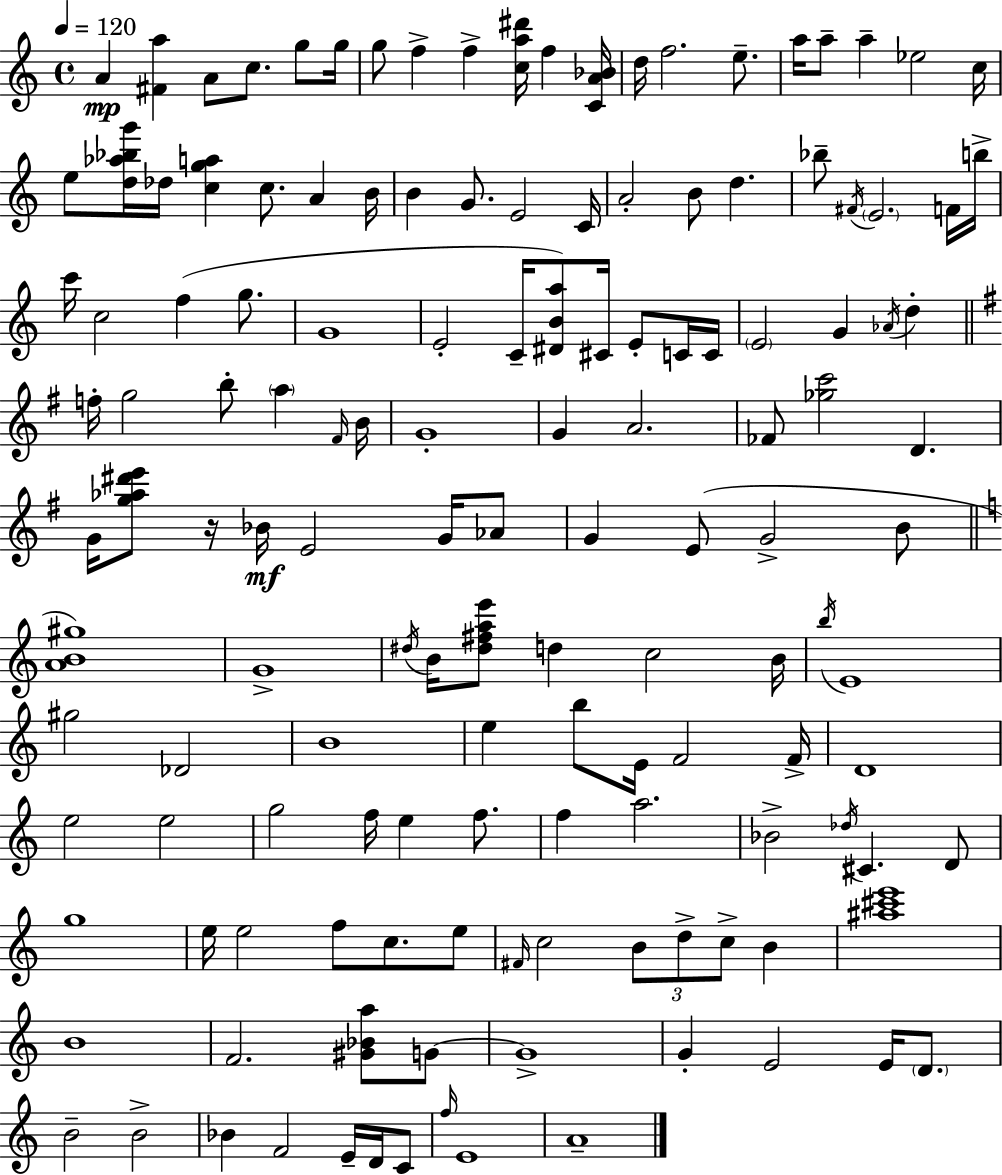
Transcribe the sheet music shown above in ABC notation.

X:1
T:
M:C
L:1/8
Q:1/4=120
K:Am
!mp!A2 [^Fa]2 A c3/2 g g/2 | g !accent!f2 !accent!f2 [ca^d']/2 f2 [CA_B]/2 | d/2 f6 !tenuto!e3/2 | a/2 !tenuto!a !tenuto!a2 _e4 c/2 |
e [d_a_bg']/2 _d/2 [cg=a]2 c3/2 =A2 =B/2 | B2 G3/2 E4 C/2 | .A4 B d3 | !tenuto!_b {/^F/2} E6 =F/2 !accent!=b/2 |
c'/2 c4 (f2 g3/2 | G8 | .E4 !tenuto!C/2 [^DBa]) ^C/2 .E =C/2 =C/2 | E4 G2 {/_A/2} .d2 ||
K:Em
.=f/2 g4 .b a2 {^F/2} B/2 | .G8 | G2 A6 | _F [_gc']4 D3 |
G/2 [g_a^d'e'] z/2 !mf!_B/2 E4 G/2 _A | G2 (E !accent!G4 B ||
K:Am
[AB^g]8) | !accent!G8 | {/^d/2} B/2 [^d^fae'] =d2 c4 B/2 | {/b/2} E8 |
^g4 _D4 | B8 | e2 b E/2 F4 !accent!F/2 | D8 |
e4 e4 | g4 f/2 e2 f3/2 | f2 a6 | !accent!_B4 {/_d/2} ^C3 =D |
g8 | e/2 e4 f c3/2 e | {^F/2} c4 (3B !accent!d !accent!c B2 | [^a^c'e']8 |
B8 | F6 [^G_Ba] =G- | !accent!G8 | .G2 E4 E/2 D3/2 |
!tenuto!B4 !accent!B4 | _B2 F4 !tenuto!E/2 D/2 C | {f/2} E8 | !tenuto!A8 |]